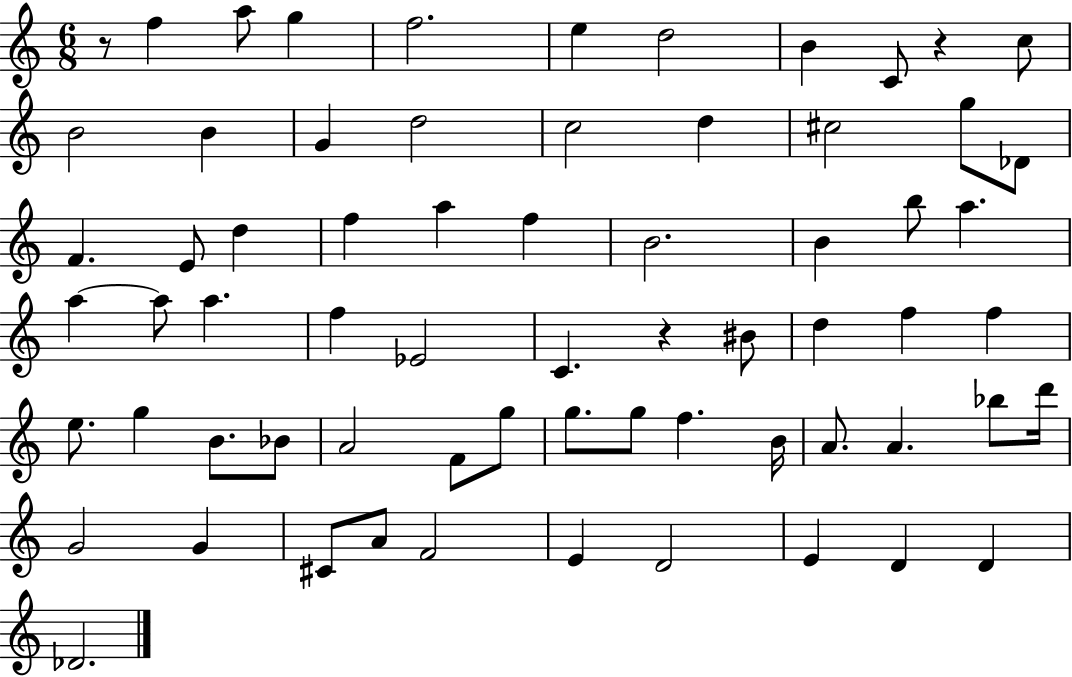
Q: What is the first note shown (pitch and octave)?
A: F5